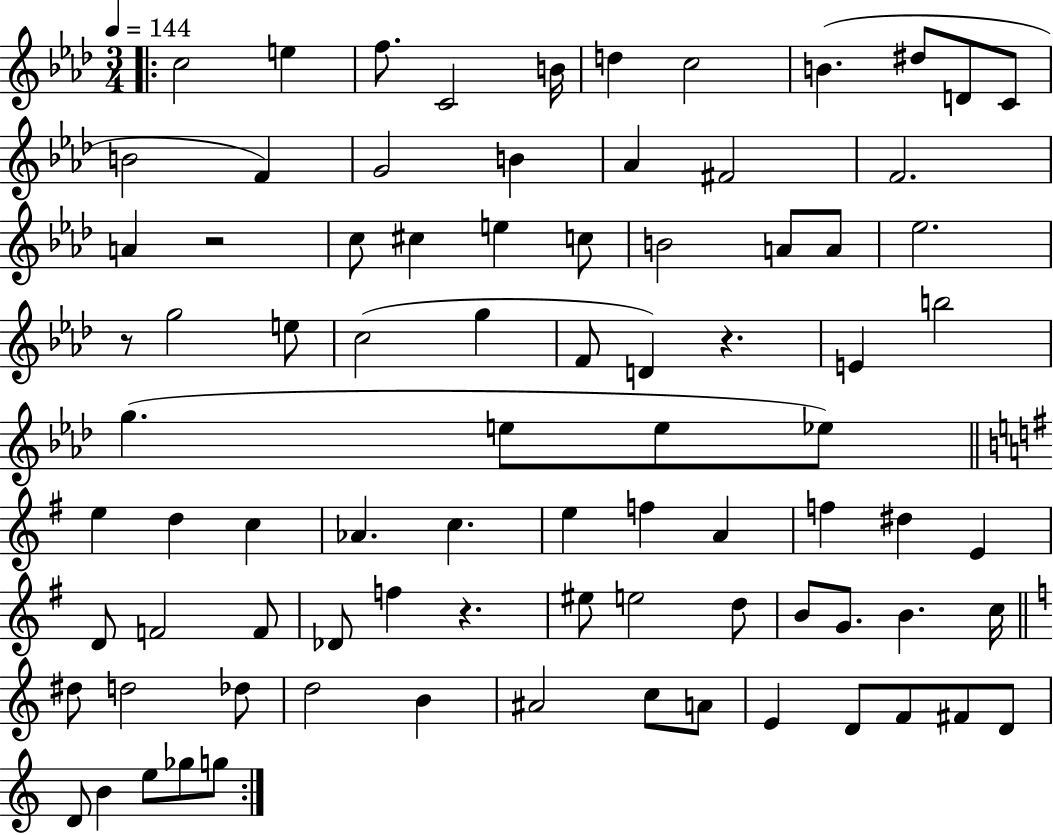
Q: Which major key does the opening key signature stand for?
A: Ab major